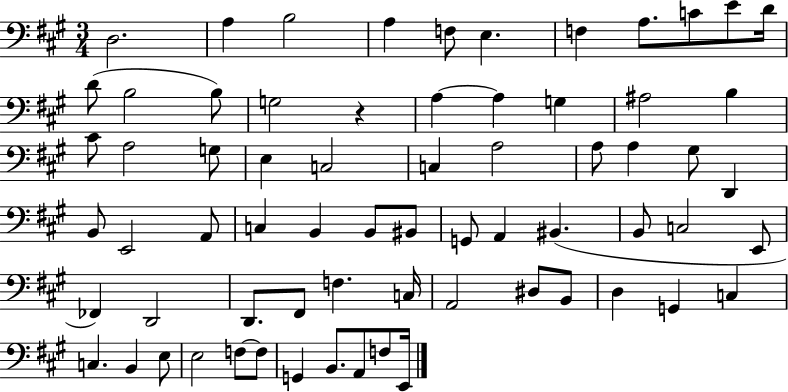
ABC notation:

X:1
T:
M:3/4
L:1/8
K:A clef=bass
D,6 | A,2 B,4 | A,2 =F, E,3 | =F,2 A,3/2 =C E D/2 |
(D B,4 B,) | =G,4 z2 | A,2- A,2 =G,2 | ^A,4 B,2 |
C A,4 =G, | E,2 =C,4 | =C,2 A,4 | A, A,2 G, D,,2 |
B,, E,,4 A,, | =C,2 B,,2 B,, ^B,, | =G,, A,,2 (^B,,3 | B,, =C,4 E,, |
_F,,2) D,,4 | D,,3/2 F,, =F,3 =C,/2 | A,,4 ^D, B,, | D,2 =G,,2 =C,2 |
=C,3 B,,2 E, | E,4 =F,- =F, | =G,,2 B,,3/2 A,, =F, E,,/2 |]